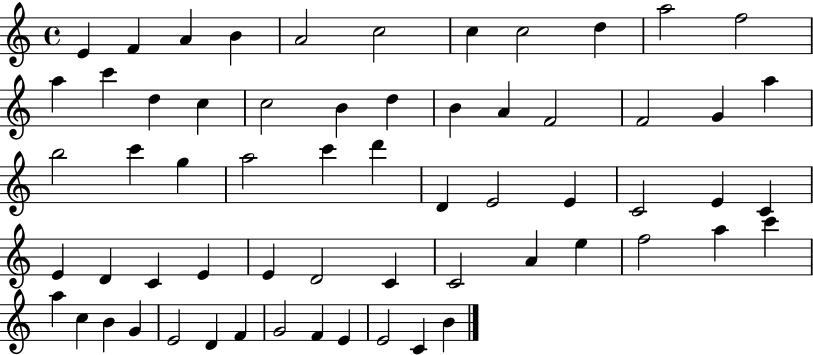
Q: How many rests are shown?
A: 0